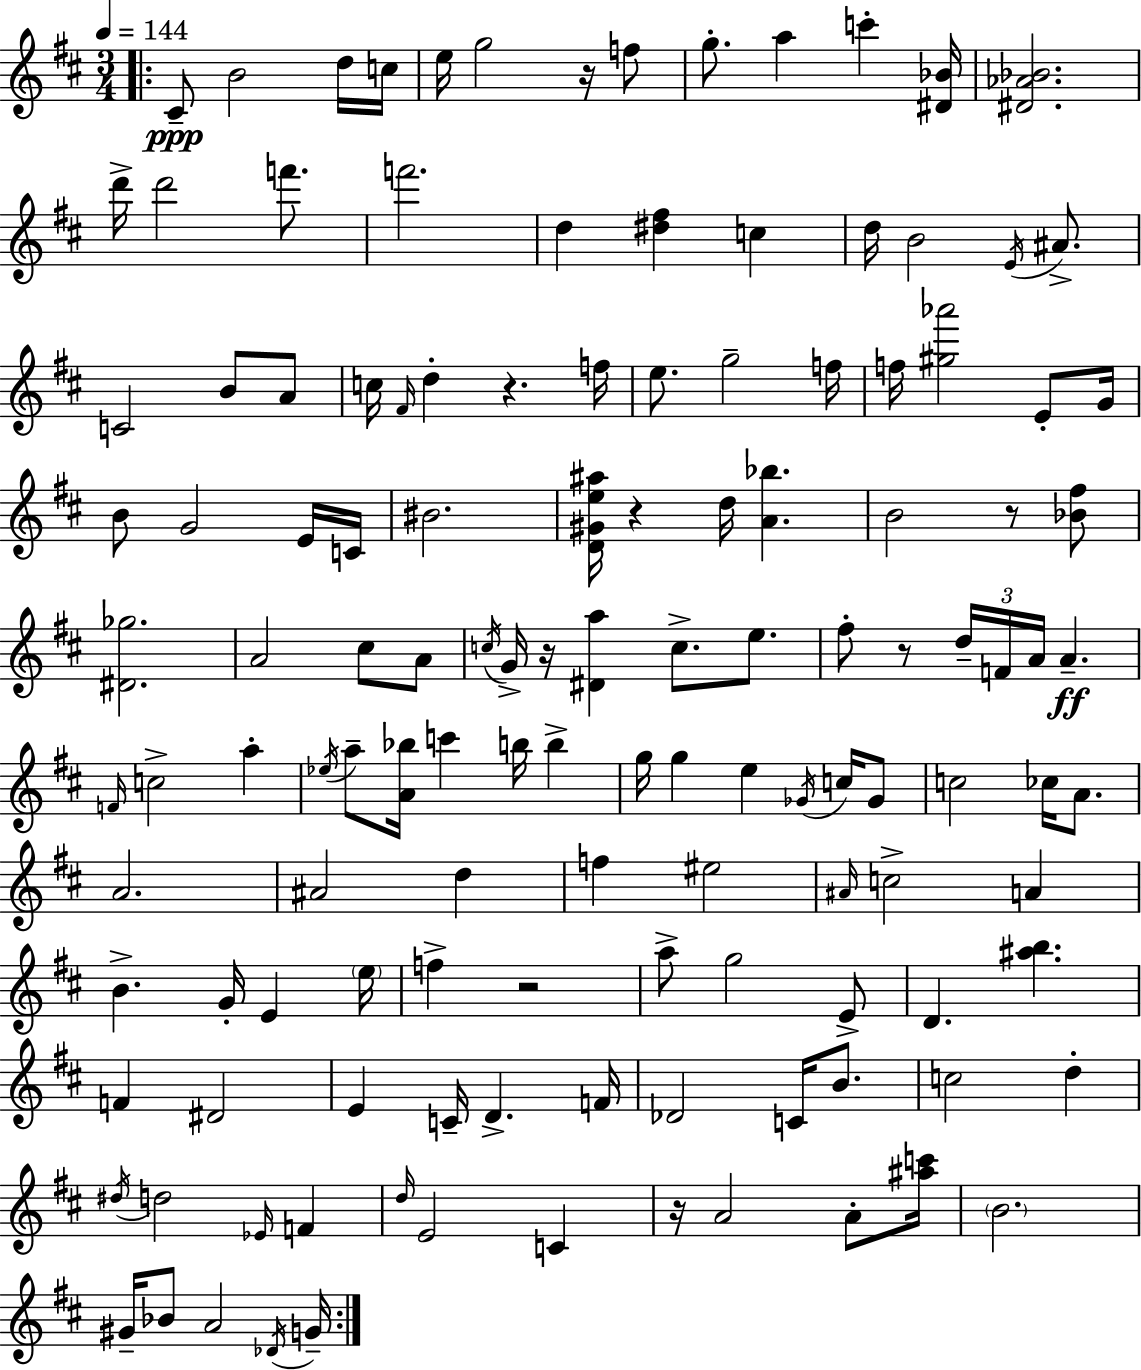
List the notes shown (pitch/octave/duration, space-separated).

C#4/e B4/h D5/s C5/s E5/s G5/h R/s F5/e G5/e. A5/q C6/q [D#4,Bb4]/s [D#4,Ab4,Bb4]/h. D6/s D6/h F6/e. F6/h. D5/q [D#5,F#5]/q C5/q D5/s B4/h {E4/s} A#4/e. C4/h B4/e A4/e C5/s {F#4/s} D5/q R/q. F5/s E5/e. G5/h F5/s F5/s [G#5,Ab6]/h E4/e G4/s B4/e G4/h E4/s C4/s B#4/h. [D4,G#4,E5,A#5]/s R/q D5/s [A4,Bb5]/q. B4/h R/e [Bb4,F#5]/e [D#4,Gb5]/h. A4/h C#5/e A4/e {C5/s} G4/s R/s [D#4,A5]/q C5/e. E5/e. F#5/e R/e 3(D5/s F4/s A4/s) A4/q. {F4/s} C5/h A5/q {Eb5/s} A5/e [A4,Bb5]/s C6/q B5/s B5/q G5/s G5/q E5/q {Gb4/s} C5/s Gb4/e C5/h Cb5/s A4/e. A4/h. A#4/h D5/q F5/q E#5/h {A#4/s} C5/h A4/q B4/q. G4/s E4/q E5/s F5/q R/h A5/e G5/h E4/e D4/q. [A#5,B5]/q. F4/q D#4/h E4/q C4/s D4/q. F4/s Db4/h C4/s B4/e. C5/h D5/q {D#5/s} D5/h {Eb4/s} F4/q {D5/s} E4/h C4/q R/s A4/h A4/e [A#5,C6]/s B4/h. G#4/s Bb4/e A4/h {Db4/s} G4/s